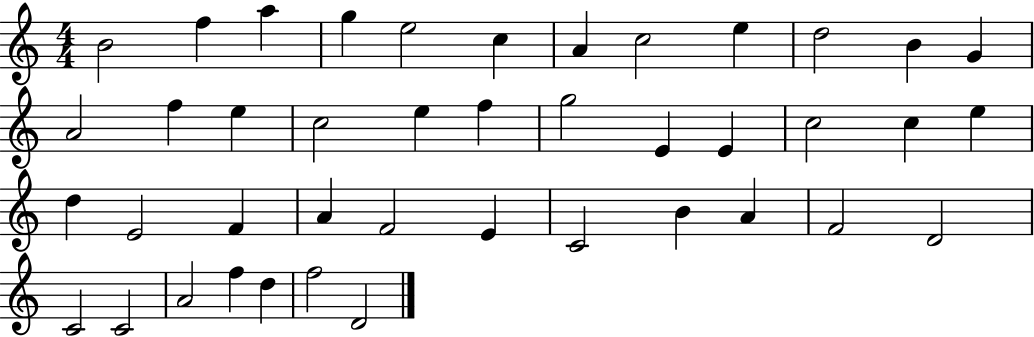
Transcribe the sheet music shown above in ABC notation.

X:1
T:
M:4/4
L:1/8
K:C
B4 f2 a2 | g2 e4 c2 | A2 c4 e2 | d4 B2 G2 |
A4 f2 e2 | c4 e2 f2 | g4 E2 E2 | c4 c2 e2 |
d2 E4 F2 | A2 F4 E2 | C4 B2 A2 | F4 D4 |
C4 C4 | A4 f2 d2 | f4 D4 |]